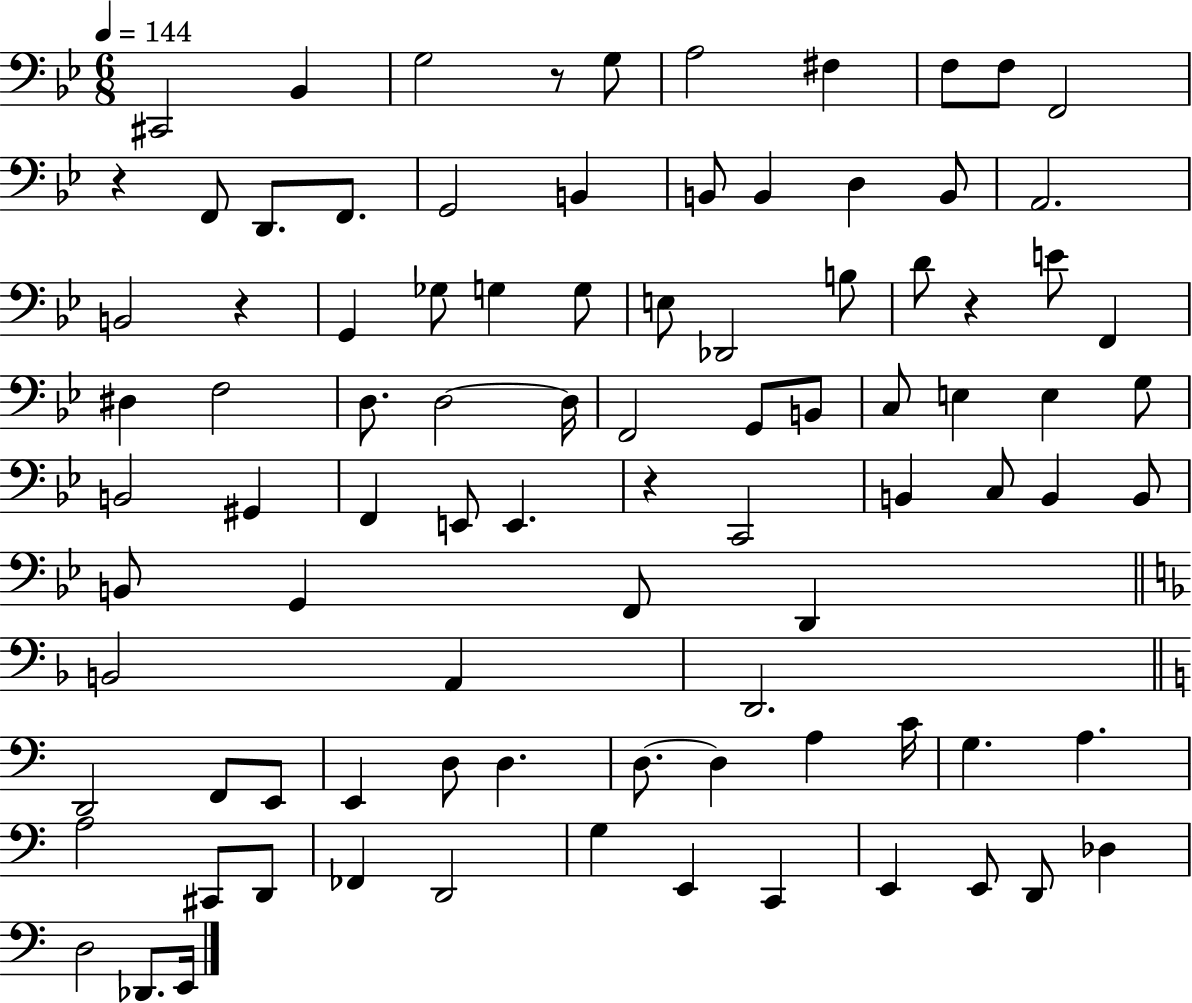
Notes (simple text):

C#2/h Bb2/q G3/h R/e G3/e A3/h F#3/q F3/e F3/e F2/h R/q F2/e D2/e. F2/e. G2/h B2/q B2/e B2/q D3/q B2/e A2/h. B2/h R/q G2/q Gb3/e G3/q G3/e E3/e Db2/h B3/e D4/e R/q E4/e F2/q D#3/q F3/h D3/e. D3/h D3/s F2/h G2/e B2/e C3/e E3/q E3/q G3/e B2/h G#2/q F2/q E2/e E2/q. R/q C2/h B2/q C3/e B2/q B2/e B2/e G2/q F2/e D2/q B2/h A2/q D2/h. D2/h F2/e E2/e E2/q D3/e D3/q. D3/e. D3/q A3/q C4/s G3/q. A3/q. A3/h C#2/e D2/e Fb2/q D2/h G3/q E2/q C2/q E2/q E2/e D2/e Db3/q D3/h Db2/e. E2/s